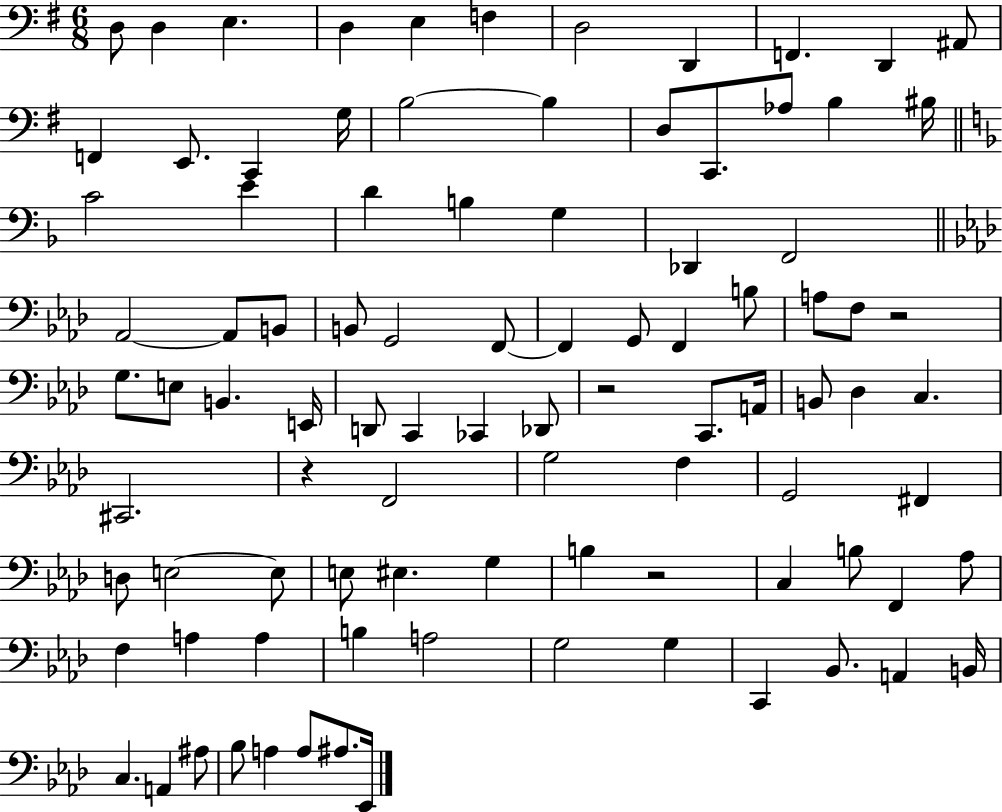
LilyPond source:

{
  \clef bass
  \numericTimeSignature
  \time 6/8
  \key g \major
  d8 d4 e4. | d4 e4 f4 | d2 d,4 | f,4. d,4 ais,8 | \break f,4 e,8. c,4 g16 | b2~ b4 | d8 c,8. aes8 b4 bis16 | \bar "||" \break \key f \major c'2 e'4 | d'4 b4 g4 | des,4 f,2 | \bar "||" \break \key aes \major aes,2~ aes,8 b,8 | b,8 g,2 f,8~ | f,4 g,8 f,4 b8 | a8 f8 r2 | \break g8. e8 b,4. e,16 | d,8 c,4 ces,4 des,8 | r2 c,8. a,16 | b,8 des4 c4. | \break cis,2. | r4 f,2 | g2 f4 | g,2 fis,4 | \break d8 e2~ e8 | e8 eis4. g4 | b4 r2 | c4 b8 f,4 aes8 | \break f4 a4 a4 | b4 a2 | g2 g4 | c,4 bes,8. a,4 b,16 | \break c4. a,4 ais8 | bes8 a4 a8 ais8. ees,16 | \bar "|."
}